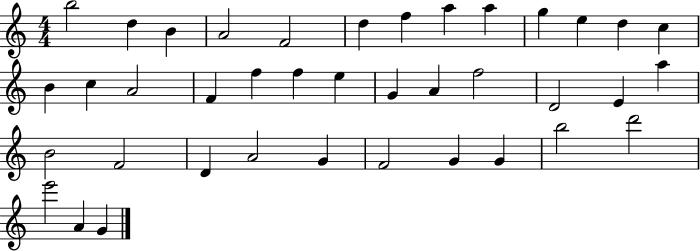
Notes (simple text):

B5/h D5/q B4/q A4/h F4/h D5/q F5/q A5/q A5/q G5/q E5/q D5/q C5/q B4/q C5/q A4/h F4/q F5/q F5/q E5/q G4/q A4/q F5/h D4/h E4/q A5/q B4/h F4/h D4/q A4/h G4/q F4/h G4/q G4/q B5/h D6/h E6/h A4/q G4/q